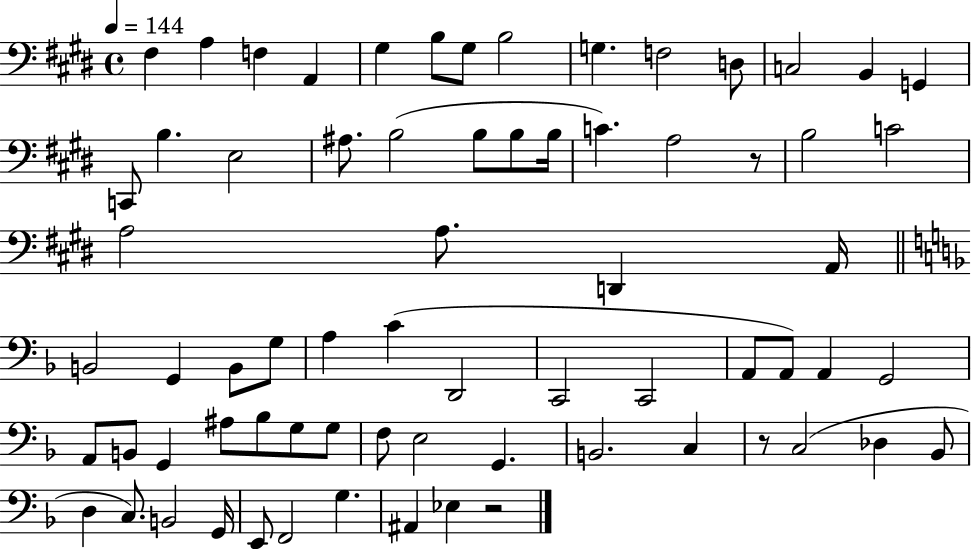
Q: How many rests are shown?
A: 3